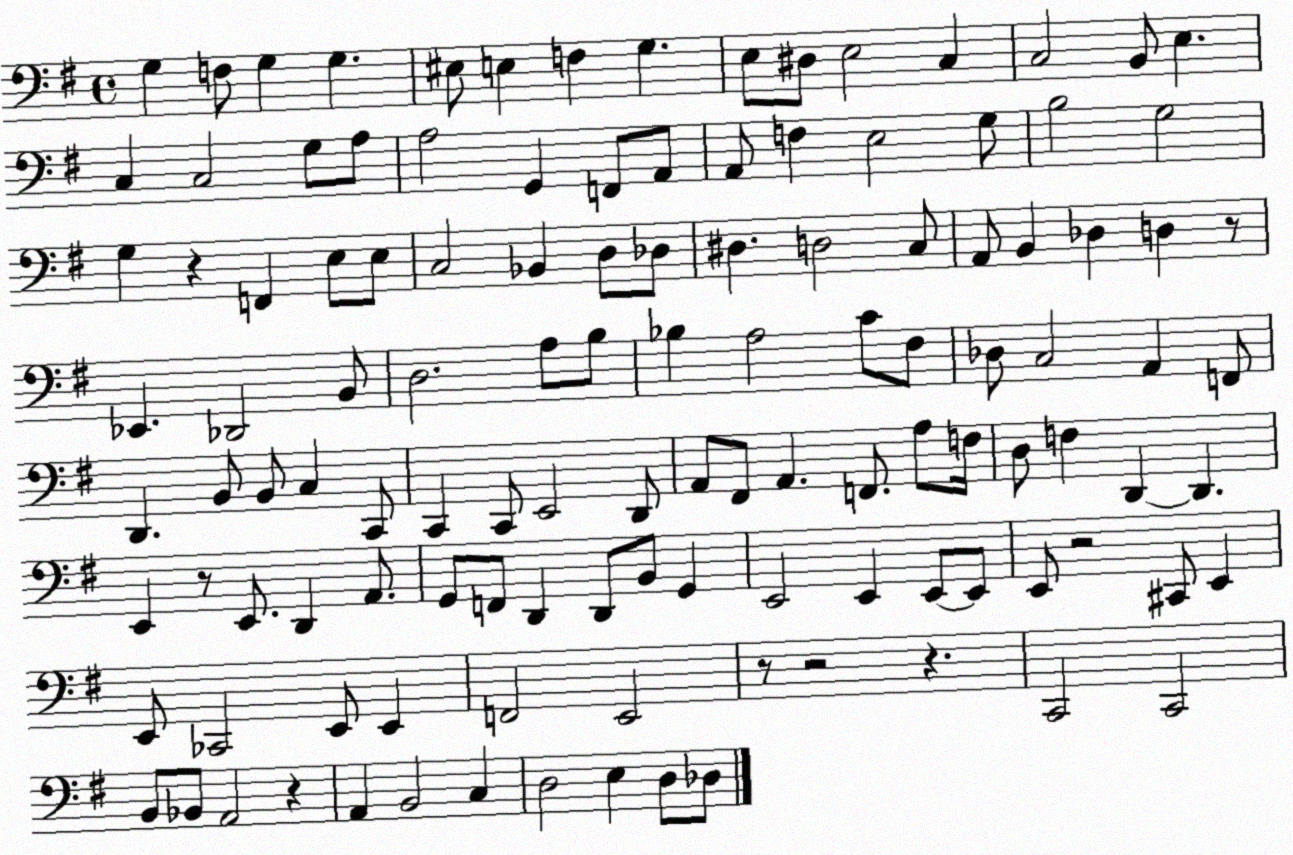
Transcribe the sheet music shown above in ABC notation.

X:1
T:
M:C
L:1/8
K:G clef=bass
G,2 =F, G,2 G,3 | ^E, =E,2 =F,2 G,3 | E, ^D, E,4 C,2 | C,4 B,, E,3 |
C,2 C,4 G, A, | A,4 G,,2 =F,, A,, | A,, =F,2 E,4 G, | B,4 G,4 |
G,2 z2 =F,,2 E, E, | C,4 _B,,2 D, _D, | ^D,3 =D,4 C, | A,, B,,2 _D,2 =D,2 z |
_E,,3 _D,,4 B,, | D,6 A, B, | _B,2 A,4 C F, | _D, C,4 A,,2 =F,, |
D,,3 B,, B,, C,2 C,, | C,,2 C,, E,,4 D,, | A,, F,, A,,3 =F,,3/2 A, =F,/2 | D, =F,2 D,,2- D,,3 |
E,,2 z E,,3/2 D,,2 A,,3/2 | G,, =F,, D,,2 D,, B,, G,,2 | E,,4 E,,2 E,,- E,, | E,, z4 ^C,, E,,2 |
E,, _C,,4 E,, E,,2 | =F,,4 E,,4 | z z4 z3 | C,,4 C,,4 |
B,, _B,, A,,4 z2 | A,,2 B,,4 C,2 | D,4 E,2 D, _D, |]